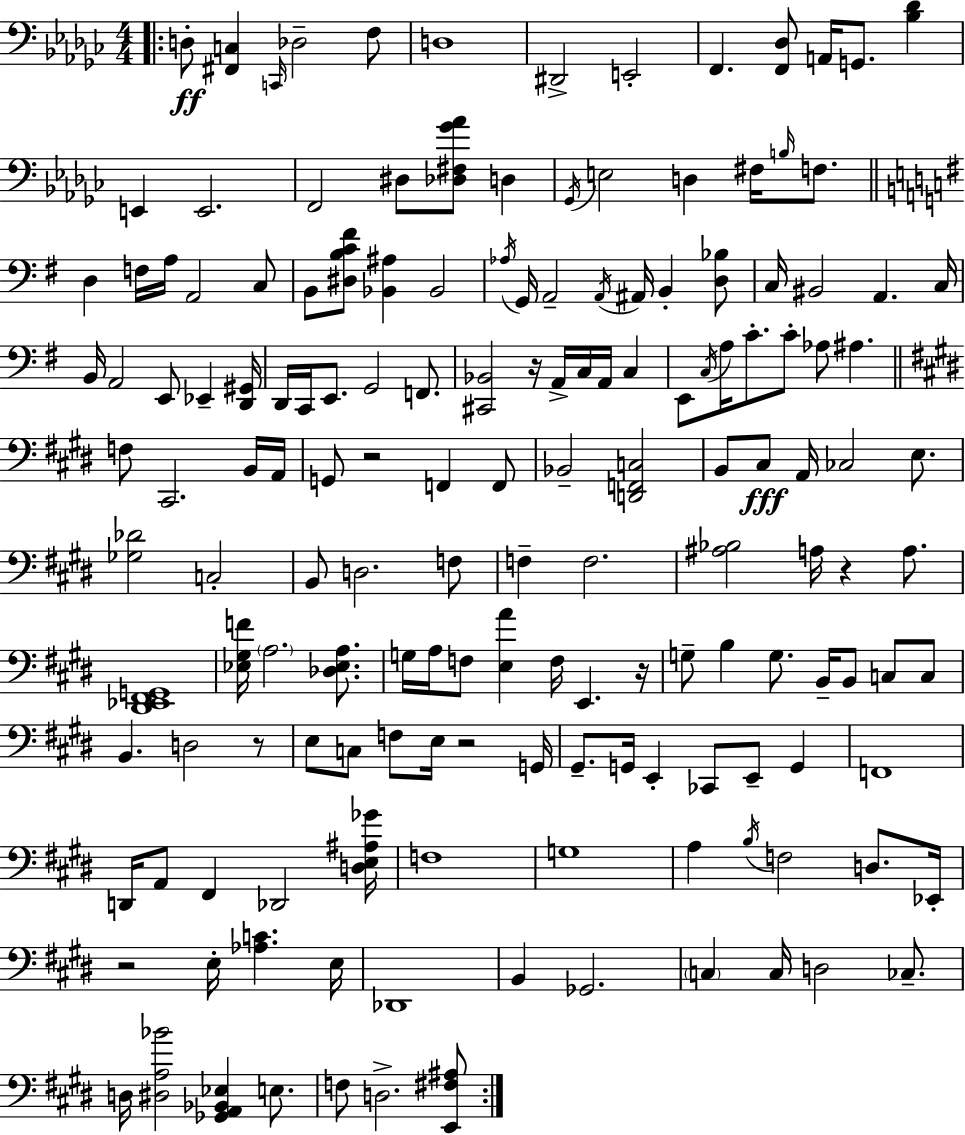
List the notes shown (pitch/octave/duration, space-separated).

D3/e [F#2,C3]/q {C2/s} Db3/h F3/e D3/w D#2/h E2/h F2/q. [F2,Db3]/e A2/s G2/e. [Bb3,Db4]/q E2/q E2/h. F2/h D#3/e [Db3,F#3,Gb4,Ab4]/e D3/q {Gb2/s} E3/h D3/q F#3/s {B3/s} F3/e. D3/q F3/s A3/s A2/h C3/e B2/e [D#3,B3,C4,F#4]/e [Bb2,A#3]/q Bb2/h {Ab3/s} G2/s A2/h {A2/s} A#2/s B2/q [D3,Bb3]/e C3/s B#2/h A2/q. C3/s B2/s A2/h E2/e Eb2/q [D2,G#2]/s D2/s C2/s E2/e. G2/h F2/e. [C#2,Bb2]/h R/s A2/s C3/s A2/s C3/q E2/e {C3/s} A3/s C4/e. C4/e Ab3/e A#3/q. F3/e C#2/h. B2/s A2/s G2/e R/h F2/q F2/e Bb2/h [D2,F2,C3]/h B2/e C#3/e A2/s Cb3/h E3/e. [Gb3,Db4]/h C3/h B2/e D3/h. F3/e F3/q F3/h. [A#3,Bb3]/h A3/s R/q A3/e. [D#2,Eb2,F#2,G2]/w [Eb3,G#3,F4]/s A3/h. [Db3,Eb3,A3]/e. G3/s A3/s F3/e [E3,A4]/q F3/s E2/q. R/s G3/e B3/q G3/e. B2/s B2/e C3/e C3/e B2/q. D3/h R/e E3/e C3/e F3/e E3/s R/h G2/s G#2/e. G2/s E2/q Cb2/e E2/e G2/q F2/w D2/s A2/e F#2/q Db2/h [D3,E3,A#3,Gb4]/s F3/w G3/w A3/q {B3/s} F3/h D3/e. Eb2/s R/h E3/s [Ab3,C4]/q. E3/s Db2/w B2/q Gb2/h. C3/q C3/s D3/h Cb3/e. D3/s [D#3,A3,Bb4]/h [Gb2,A2,Bb2,Eb3]/q E3/e. F3/e D3/h. [E2,F#3,A#3]/e